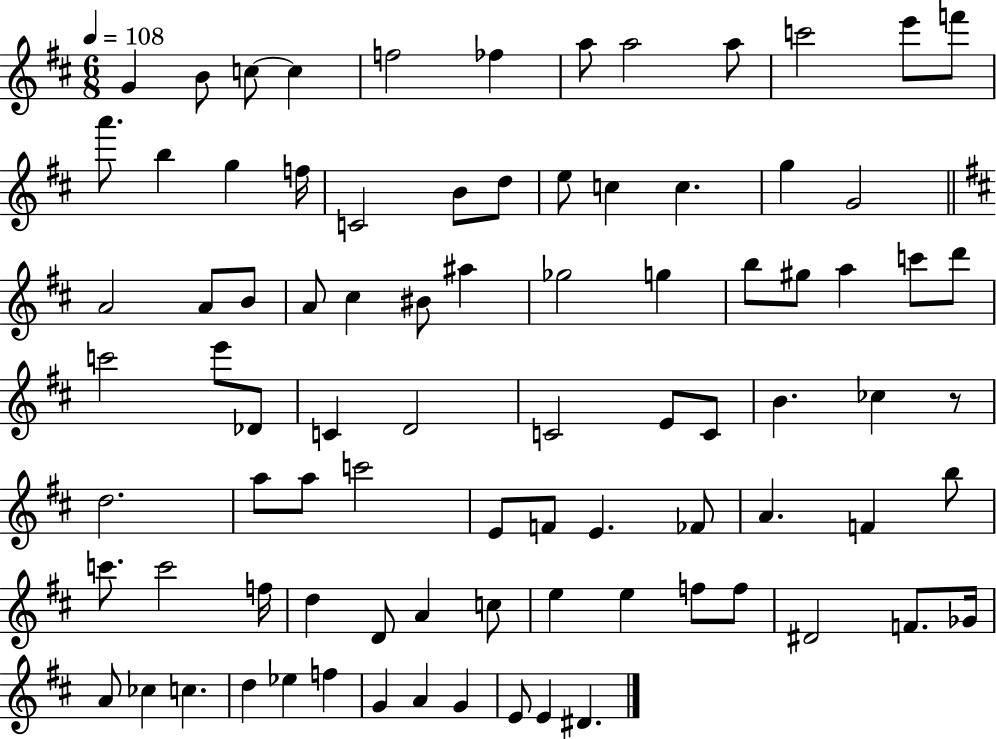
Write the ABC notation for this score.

X:1
T:
M:6/8
L:1/8
Q:1/4=108
K:D
G2 B =c- =c2 | =f4 _f2 | a a4 a | =c'4 e' =f' |
a'3/2 b2 g2 =f/2 | =C4 B d | e =c2 =c3 | g2 G4 ||
K:D
A4 A B | A c2 ^B ^a2 | _g4 =g2 | b ^g a2 =c' d' |
=c'4 e' _D | =C2 D4 | =C4 E =C | B3 _c2 z |
d6 | a a =c'4 | E =F E3 _F | A3 =F2 b |
=c'3/2 =c'4 =f/2 | d2 D A2 =c | e2 e2 =f =f | ^D4 =F3/2 _G/2 |
A _c2 =c3 | d2 _e2 =f2 | G2 A2 G2 | E E2 ^D3 |]